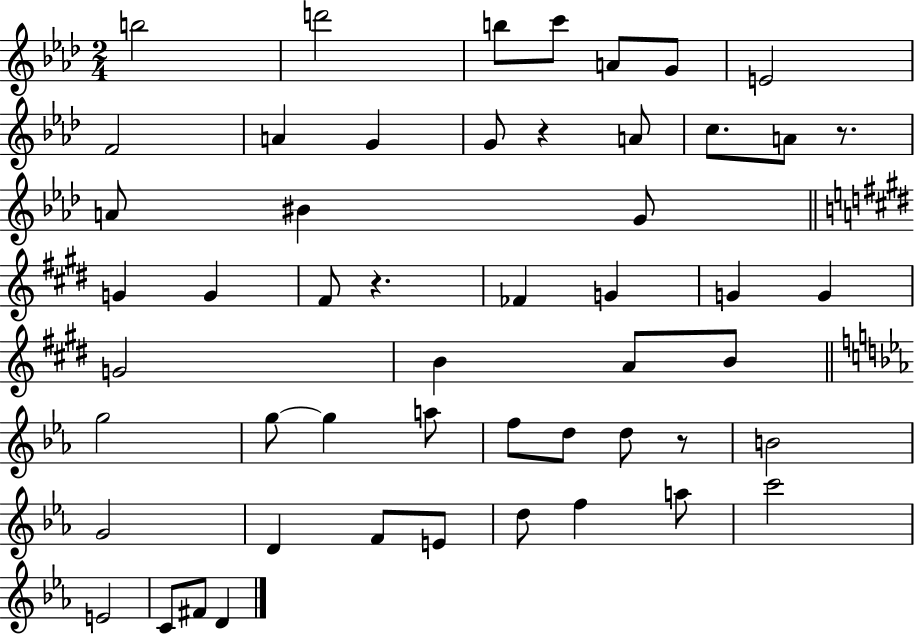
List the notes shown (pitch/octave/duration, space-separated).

B5/h D6/h B5/e C6/e A4/e G4/e E4/h F4/h A4/q G4/q G4/e R/q A4/e C5/e. A4/e R/e. A4/e B#4/q G4/e G4/q G4/q F#4/e R/q. Fb4/q G4/q G4/q G4/q G4/h B4/q A4/e B4/e G5/h G5/e G5/q A5/e F5/e D5/e D5/e R/e B4/h G4/h D4/q F4/e E4/e D5/e F5/q A5/e C6/h E4/h C4/e F#4/e D4/q